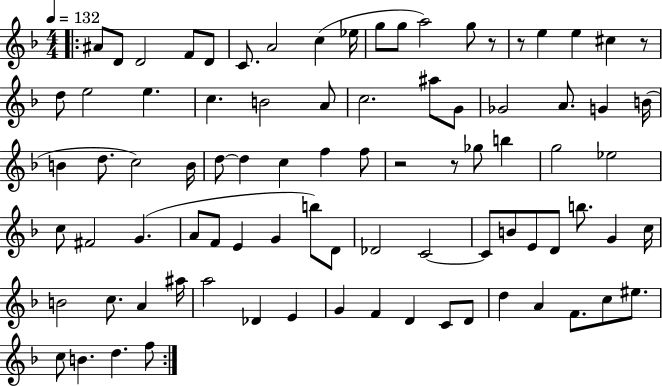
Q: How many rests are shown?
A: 5